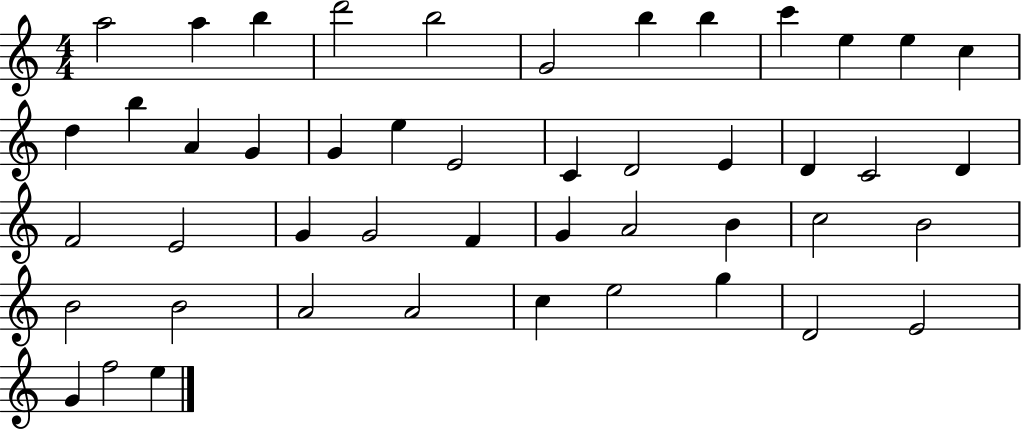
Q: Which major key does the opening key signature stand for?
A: C major